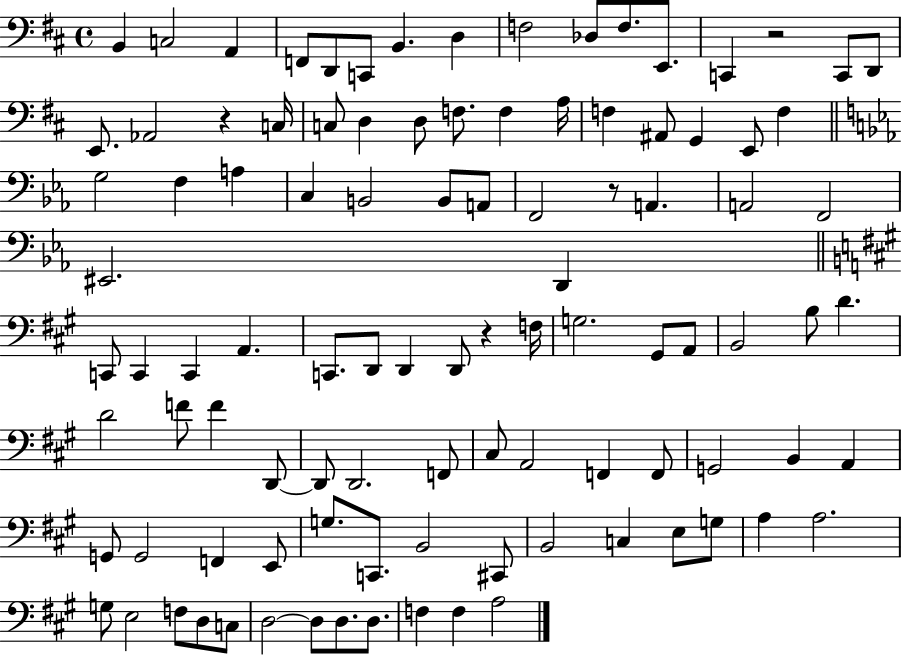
X:1
T:
M:C
L:1/8
K:D clef=bass
B,,2 =C,4 A,,2 | =F,, D,, =C,, B,,3 D,2 | =F,4 _D, =F,3/2 E,,3/2 | =C,,2 z4 =C,, D,, |
E,,3/2 _A,,4 z2 =C,/2 | =C, D,2 D, =F,3/2 =F,2 A,/2 | =F,2 ^A,, G,,2 E,, =F,2 ||
K:Eb clef=bass
G,4 F,2 =A,2 | C,2 =B,,4 =B,, =A,, | F,,4 z =A,,3 | =A,,4 F,,4 |
^E,,6 D,,2 ||
K:A clef=bass
=C,, =C,,2 =C,,2 A,,3 | =C,,3/2 D,, D,,2 D,, z2 =F,/2 | =G,6 ^G,, A,, | B,,4 B, D3 |
D4 =F =F2 D,,- | D,, D,,6 =F,, | C, A,,4 =F,,2 =F,, | =G,,4 B,,2 A,,2 |
=G,, =G,,4 =F,,2 E,, | =G,3/2 =C,,3/2 B,,4 ^C,, | B,,4 =C,2 E, =G, | A,2 A,6 |
=G, E,4 =F, D, =C, | D,4- D, D,3/2 D,3/2 | =F,2 =F,2 A,4 |]